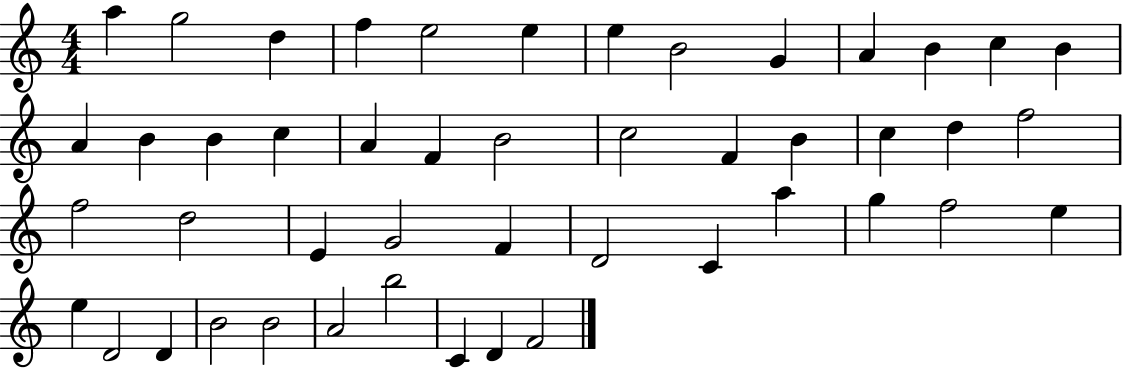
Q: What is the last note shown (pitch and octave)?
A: F4